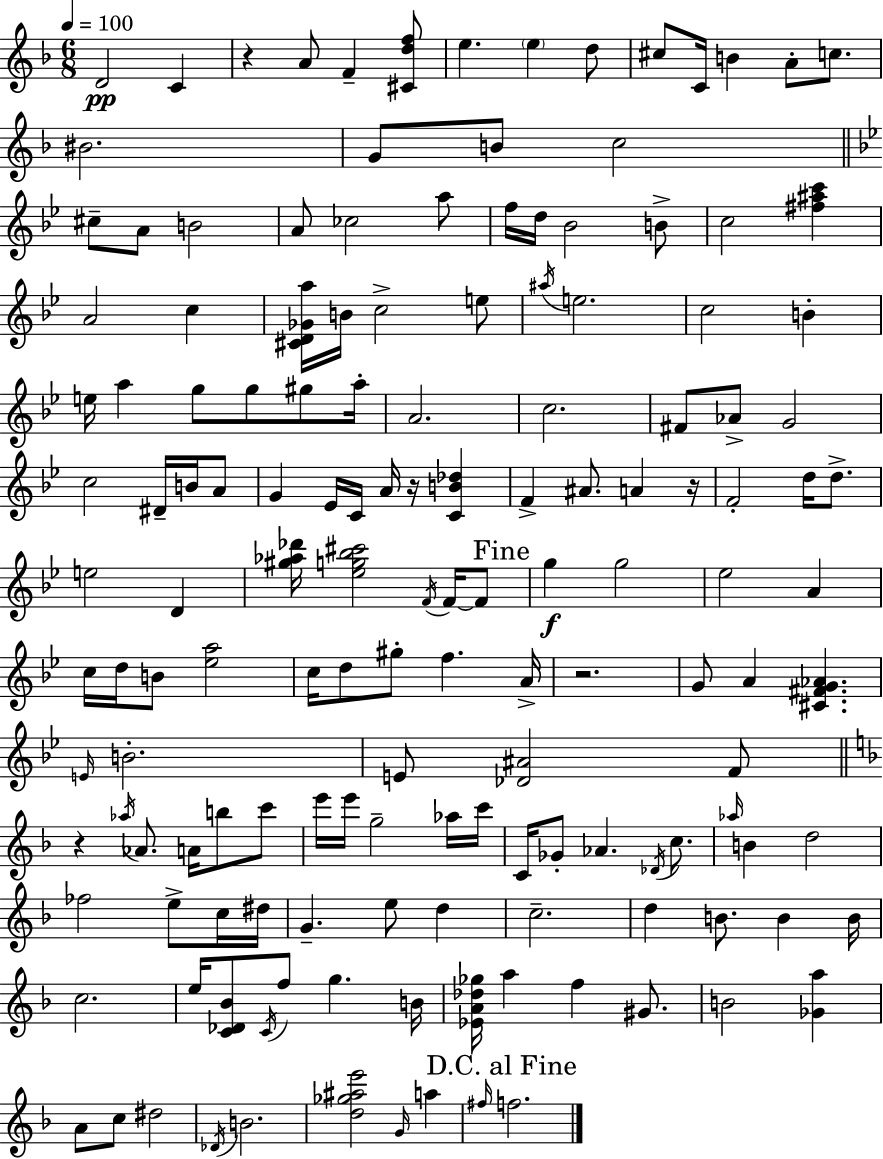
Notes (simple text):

D4/h C4/q R/q A4/e F4/q [C#4,D5,F5]/e E5/q. E5/q D5/e C#5/e C4/s B4/q A4/e C5/e. B#4/h. G4/e B4/e C5/h C#5/e A4/e B4/h A4/e Cb5/h A5/e F5/s D5/s Bb4/h B4/e C5/h [F#5,A#5,C6]/q A4/h C5/q [C#4,D4,Gb4,A5]/s B4/s C5/h E5/e {A#5/s} E5/h. C5/h B4/q E5/s A5/q G5/e G5/e G#5/e A5/s A4/h. C5/h. F#4/e Ab4/e G4/h C5/h D#4/s B4/s A4/e G4/q Eb4/s C4/s A4/s R/s [C4,B4,Db5]/q F4/q A#4/e. A4/q R/s F4/h D5/s D5/e. E5/h D4/q [G#5,Ab5,Db6]/s [Eb5,G5,Bb5,C#6]/h {F4/s} F4/s F4/e G5/q G5/h Eb5/h A4/q C5/s D5/s B4/e [Eb5,A5]/h C5/s D5/e G#5/e F5/q. A4/s R/h. G4/e A4/q [C#4,F#4,G4,Ab4]/q. {E4/s} B4/h. E4/e [Db4,A#4]/h F4/e R/q {Ab5/s} Ab4/e. A4/s B5/e C6/e E6/s E6/s G5/h Ab5/s C6/s C4/s Gb4/e Ab4/q. {Db4/s} C5/e. {Ab5/s} B4/q D5/h Fb5/h E5/e C5/s D#5/s G4/q. E5/e D5/q C5/h. D5/q B4/e. B4/q B4/s C5/h. E5/s [C4,Db4,Bb4]/e {C4/s} F5/e G5/q. B4/s [Eb4,A4,Db5,Gb5]/s A5/q F5/q G#4/e. B4/h [Gb4,A5]/q A4/e C5/e D#5/h {Db4/s} B4/h. [D5,Gb5,A#5,E6]/h {G4/s} A5/q {F#5/s} F5/h.